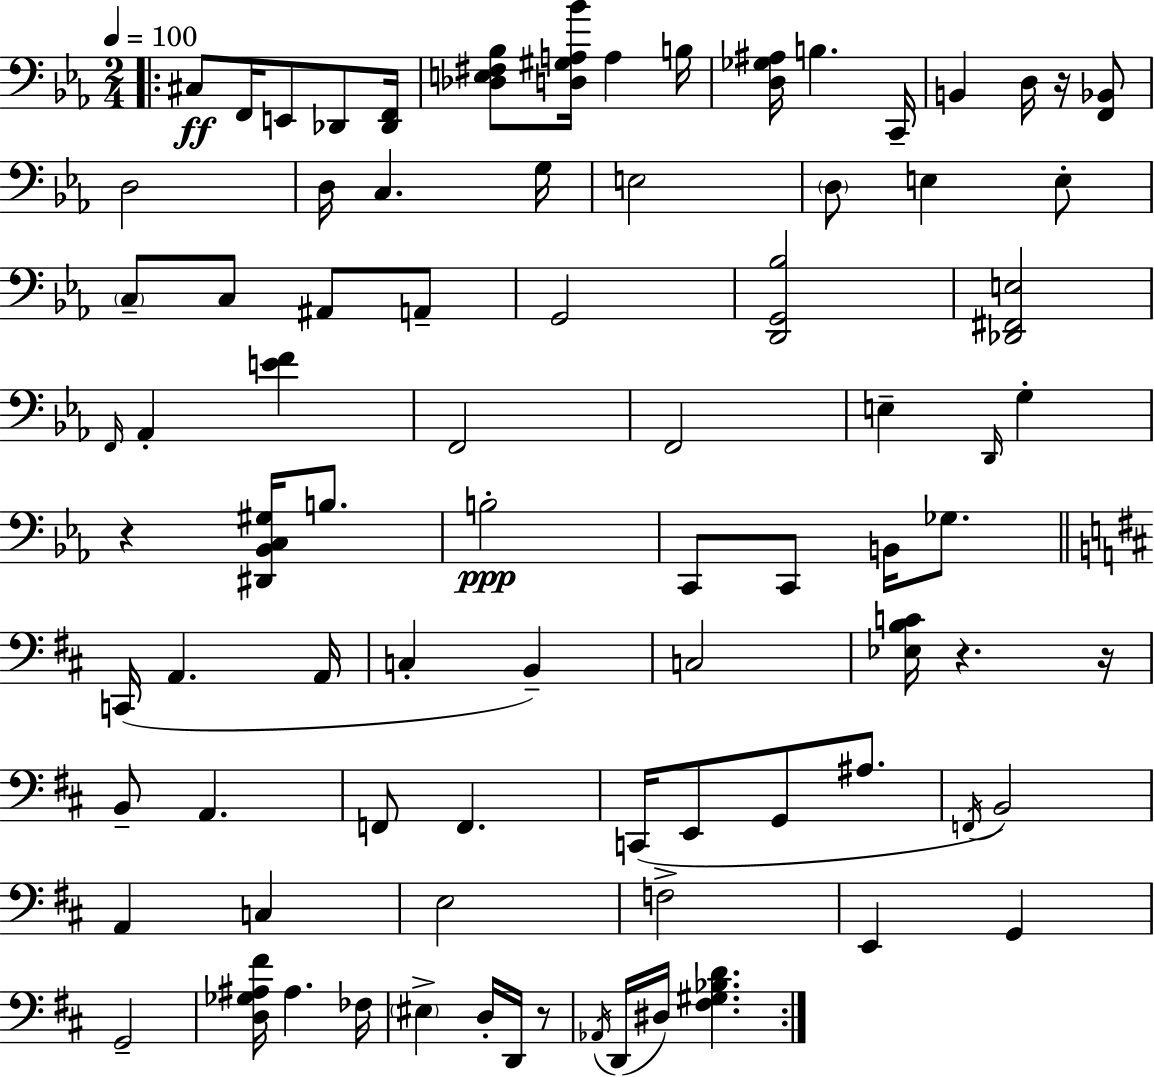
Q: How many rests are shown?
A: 5